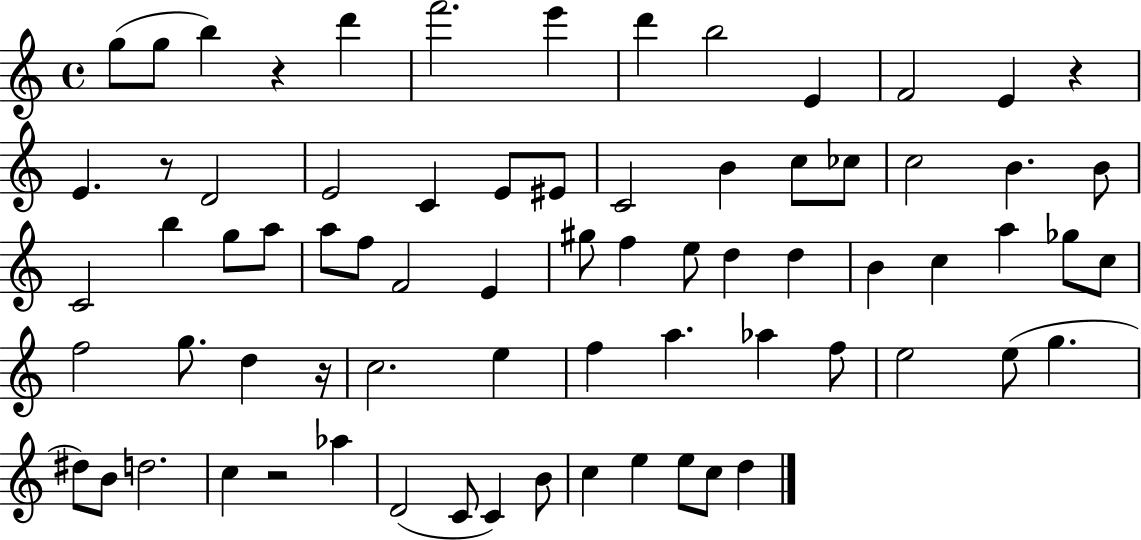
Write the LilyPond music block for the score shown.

{
  \clef treble
  \time 4/4
  \defaultTimeSignature
  \key c \major
  g''8( g''8 b''4) r4 d'''4 | f'''2. e'''4 | d'''4 b''2 e'4 | f'2 e'4 r4 | \break e'4. r8 d'2 | e'2 c'4 e'8 eis'8 | c'2 b'4 c''8 ces''8 | c''2 b'4. b'8 | \break c'2 b''4 g''8 a''8 | a''8 f''8 f'2 e'4 | gis''8 f''4 e''8 d''4 d''4 | b'4 c''4 a''4 ges''8 c''8 | \break f''2 g''8. d''4 r16 | c''2. e''4 | f''4 a''4. aes''4 f''8 | e''2 e''8( g''4. | \break dis''8) b'8 d''2. | c''4 r2 aes''4 | d'2( c'8 c'4) b'8 | c''4 e''4 e''8 c''8 d''4 | \break \bar "|."
}